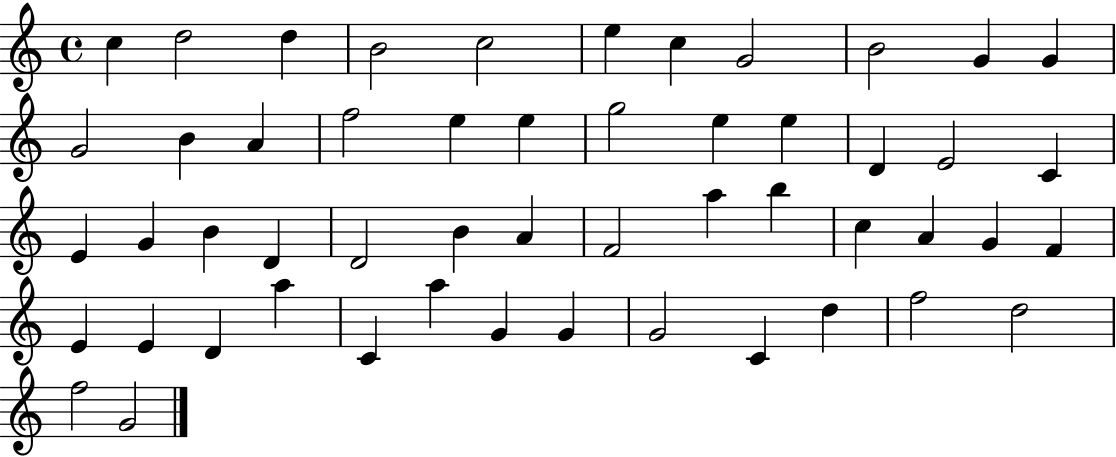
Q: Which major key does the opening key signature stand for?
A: C major